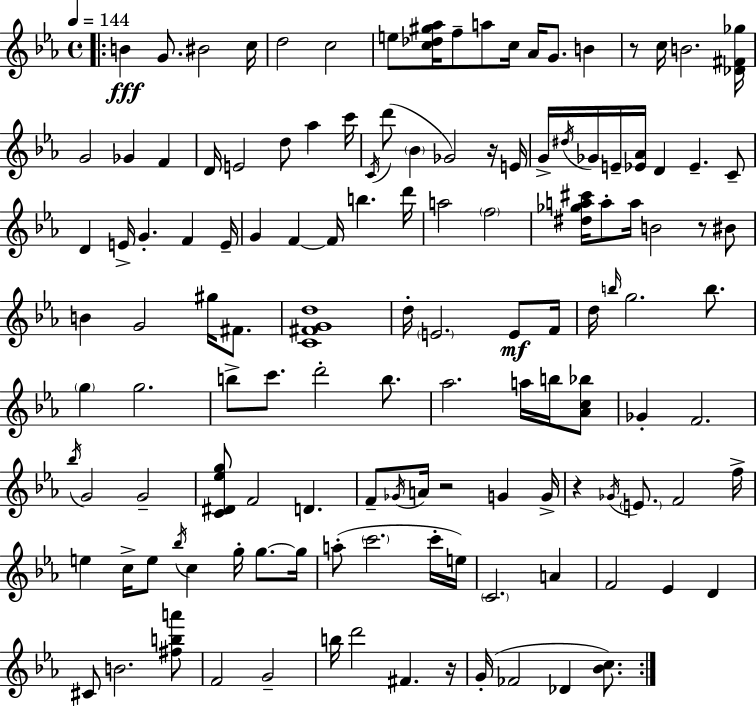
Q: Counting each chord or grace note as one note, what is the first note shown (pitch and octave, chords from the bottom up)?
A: B4